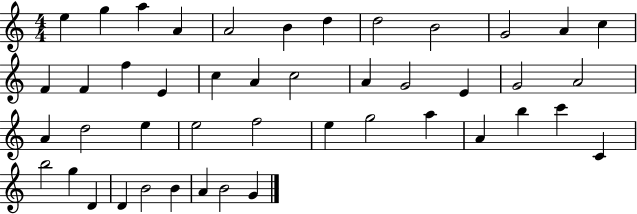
E5/q G5/q A5/q A4/q A4/h B4/q D5/q D5/h B4/h G4/h A4/q C5/q F4/q F4/q F5/q E4/q C5/q A4/q C5/h A4/q G4/h E4/q G4/h A4/h A4/q D5/h E5/q E5/h F5/h E5/q G5/h A5/q A4/q B5/q C6/q C4/q B5/h G5/q D4/q D4/q B4/h B4/q A4/q B4/h G4/q